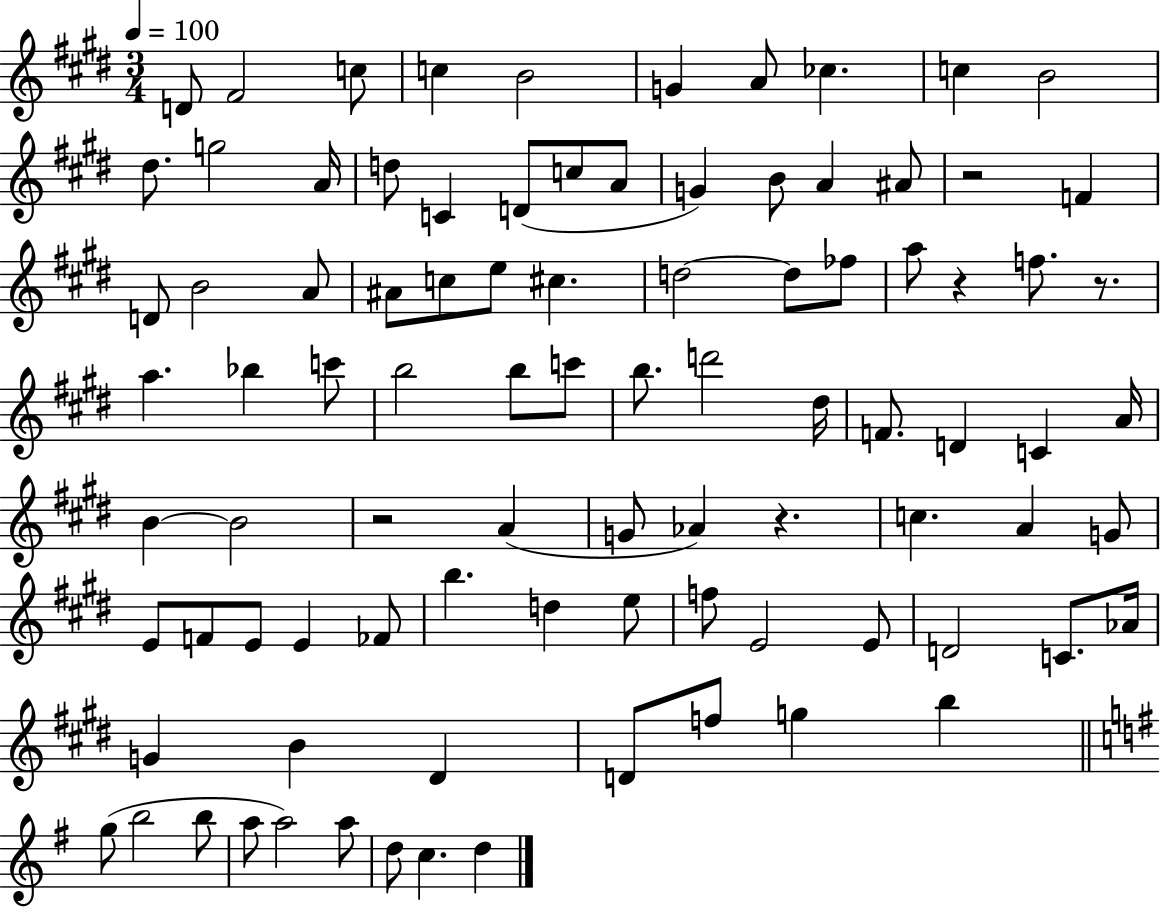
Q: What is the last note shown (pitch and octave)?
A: D5